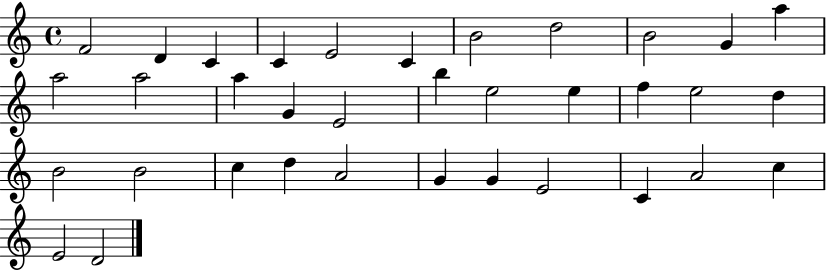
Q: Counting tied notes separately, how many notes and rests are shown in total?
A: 35